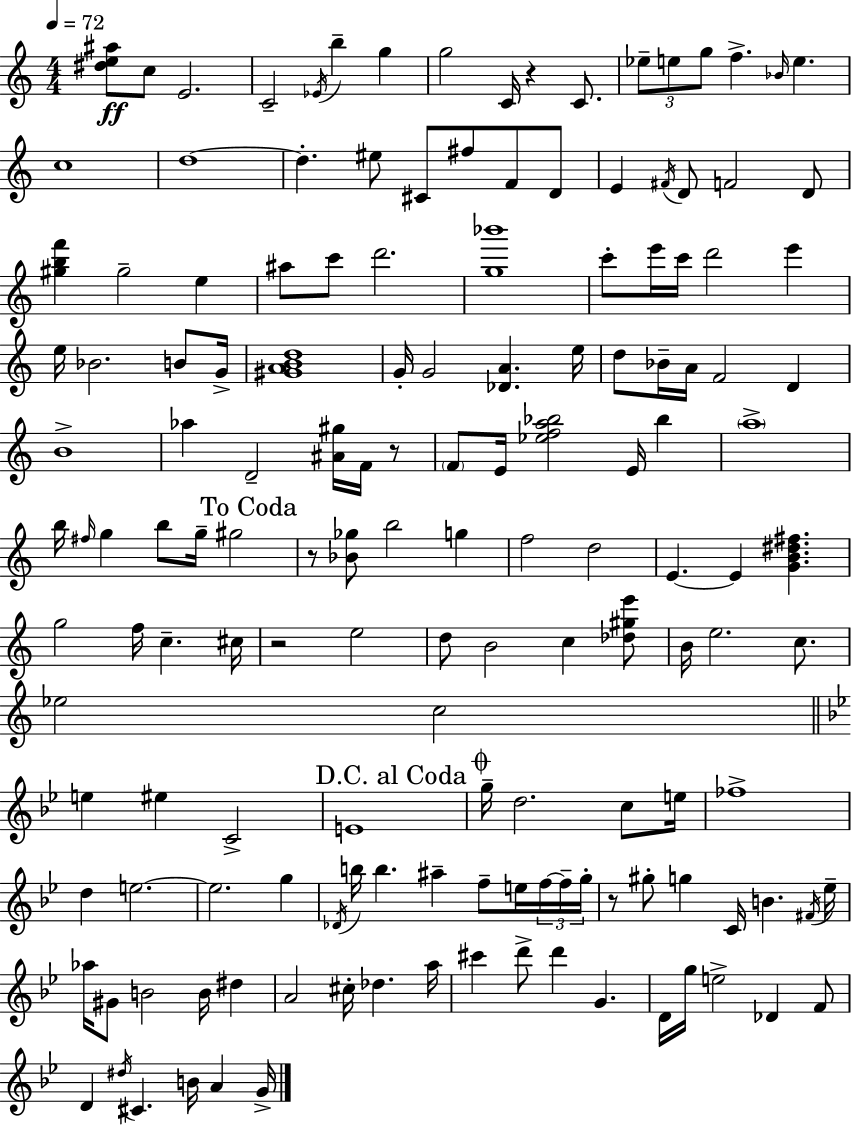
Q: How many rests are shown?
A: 5